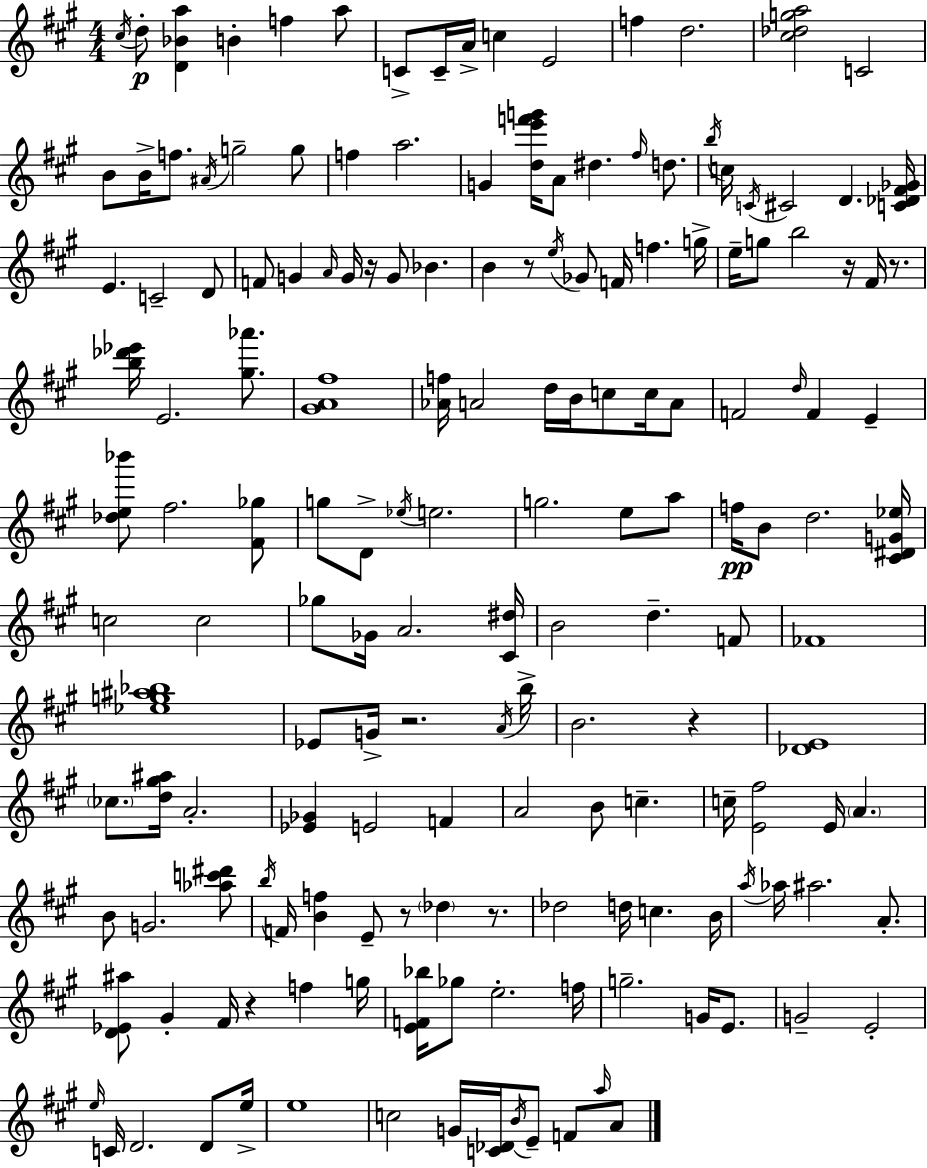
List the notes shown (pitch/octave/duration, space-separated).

{C#5/s} D5/e [D4,Bb4,A5]/q B4/q F5/q A5/e C4/e C4/s A4/s C5/q E4/h F5/q D5/h. [C#5,Db5,G5,A5]/h C4/h B4/e B4/s F5/e. {A#4/s} G5/h G5/e F5/q A5/h. G4/q [D5,E6,F6,G6]/s A4/e D#5/q. {F#5/s} D5/e. {B5/s} C5/s {C4/s} C#4/h D4/q. [C4,Db4,F#4,Gb4]/s E4/q. C4/h D4/e F4/e G4/q {A4/s} G4/s R/s G4/e Bb4/q. B4/q R/e {E5/s} Gb4/e F4/s F5/q. G5/s E5/s G5/e B5/h R/s F#4/s R/e. [B5,Db6,Eb6]/s E4/h. [G#5,Ab6]/e. [G#4,A4,F#5]/w [Ab4,F5]/s A4/h D5/s B4/s C5/e C5/s A4/e F4/h {D5/s} F4/q E4/q [Db5,E5,Bb6]/e F#5/h. [F#4,Gb5]/e G5/e D4/e {Eb5/s} E5/h. G5/h. E5/e A5/e F5/s B4/e D5/h. [C#4,D#4,G4,Eb5]/s C5/h C5/h Gb5/e Gb4/s A4/h. [C#4,D#5]/s B4/h D5/q. F4/e Fb4/w [Eb5,G5,A#5,Bb5]/w Eb4/e G4/s R/h. {A4/s} B5/s B4/h. R/q [Db4,E4]/w Cb5/e. [D5,G#5,A#5]/s A4/h. [Eb4,Gb4]/q E4/h F4/q A4/h B4/e C5/q. C5/s [E4,F#5]/h E4/s A4/q. B4/e G4/h. [Ab5,C6,D#6]/e {B5/s} F4/s [B4,F5]/q E4/e R/e Db5/q R/e. Db5/h D5/s C5/q. B4/s {A5/s} Ab5/s A#5/h. A4/e. [D4,Eb4,A#5]/e G#4/q F#4/s R/q F5/q G5/s [E4,F4,Bb5]/s Gb5/e E5/h. F5/s G5/h. G4/s E4/e. G4/h E4/h {E5/s} C4/s D4/h. D4/e E5/s E5/w C5/h G4/s [C4,Db4]/s {B4/s} E4/e F4/e {A5/s} A4/e